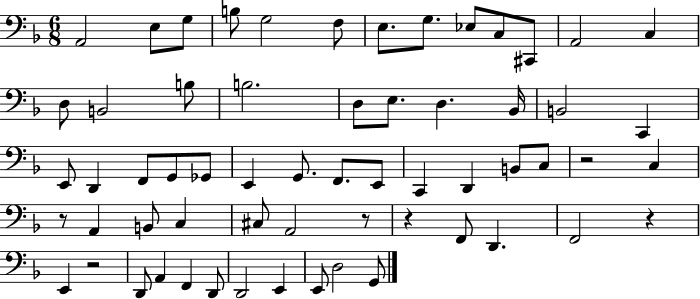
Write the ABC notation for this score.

X:1
T:
M:6/8
L:1/8
K:F clef=bass
A,,4 E, G, | =B, G,4 F, | E,3/2 G,3/2 _E, C, ^C,, | A,,4 C,2 |
D, =B,,4 =B, | =B,6 | D, E,3/2 D,3 B,,/2 | =B,,4 C,,2 |
E,, D,,2 F,, G,, _G,, | E,,2 G,,3/2 F,,3/2 E,, | C,,2 D,,2 =B,, C, | z4 C,2 |
z A,,2 =B,, C,2 | ^C, A,,4 z | z2 F,, D,,3 | F,,4 z2 |
E,,2 z4 | D,, A,,2 F,,2 D,, | D,,4 E,,2 | E,, D,4 G,, |]